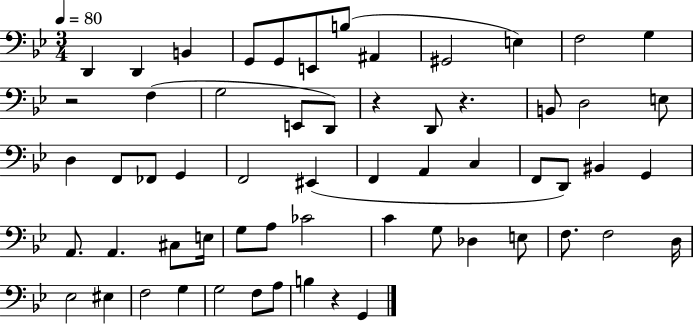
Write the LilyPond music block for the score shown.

{
  \clef bass
  \numericTimeSignature
  \time 3/4
  \key bes \major
  \tempo 4 = 80
  d,4 d,4 b,4 | g,8 g,8 e,8 b8( ais,4 | gis,2 e4) | f2 g4 | \break r2 f4( | g2 e,8 d,8) | r4 d,8 r4. | b,8 d2 e8 | \break d4 f,8 fes,8 g,4 | f,2 eis,4( | f,4 a,4 c4 | f,8 d,8) bis,4 g,4 | \break a,8. a,4. cis8 e16 | g8 a8 ces'2 | c'4 g8 des4 e8 | f8. f2 d16 | \break ees2 eis4 | f2 g4 | g2 f8 a8 | b4 r4 g,4 | \break \bar "|."
}